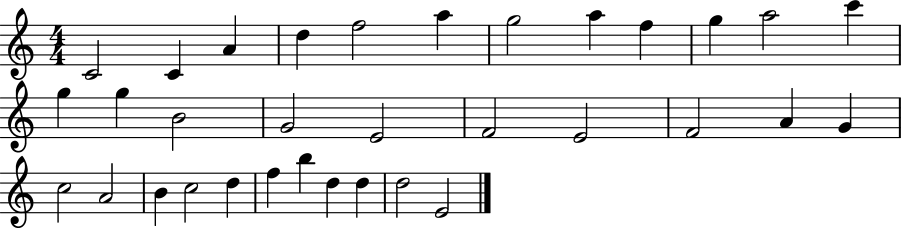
{
  \clef treble
  \numericTimeSignature
  \time 4/4
  \key c \major
  c'2 c'4 a'4 | d''4 f''2 a''4 | g''2 a''4 f''4 | g''4 a''2 c'''4 | \break g''4 g''4 b'2 | g'2 e'2 | f'2 e'2 | f'2 a'4 g'4 | \break c''2 a'2 | b'4 c''2 d''4 | f''4 b''4 d''4 d''4 | d''2 e'2 | \break \bar "|."
}